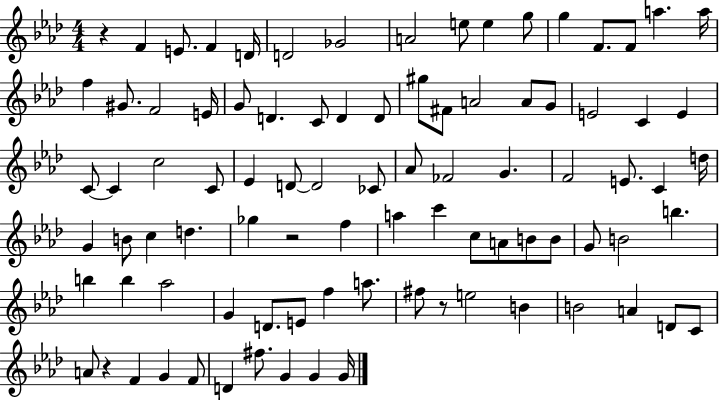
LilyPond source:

{
  \clef treble
  \numericTimeSignature
  \time 4/4
  \key aes \major
  r4 f'4 e'8. f'4 d'16 | d'2 ges'2 | a'2 e''8 e''4 g''8 | g''4 f'8. f'8 a''4. a''16 | \break f''4 gis'8. f'2 e'16 | g'8 d'4. c'8 d'4 d'8 | gis''8 fis'8 a'2 a'8 g'8 | e'2 c'4 e'4 | \break c'8~ c'4 c''2 c'8 | ees'4 d'8~ d'2 ces'8 | aes'8 fes'2 g'4. | f'2 e'8. c'4 d''16 | \break g'4 b'8 c''4 d''4. | ges''4 r2 f''4 | a''4 c'''4 c''8 a'8 b'8 b'8 | g'8 b'2 b''4. | \break b''4 b''4 aes''2 | g'4 d'8. e'8 f''4 a''8. | fis''8 r8 e''2 b'4 | b'2 a'4 d'8 c'8 | \break a'8 r4 f'4 g'4 f'8 | d'4 fis''8. g'4 g'4 g'16 | \bar "|."
}